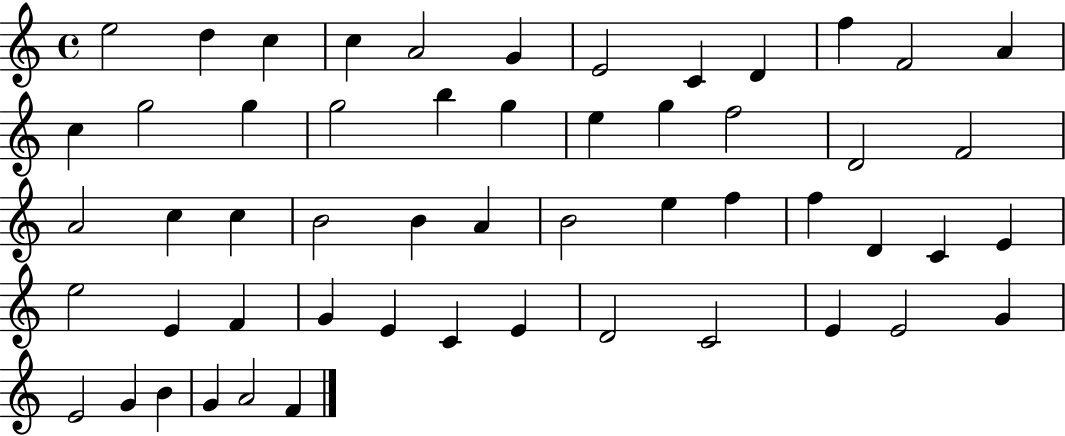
E5/h D5/q C5/q C5/q A4/h G4/q E4/h C4/q D4/q F5/q F4/h A4/q C5/q G5/h G5/q G5/h B5/q G5/q E5/q G5/q F5/h D4/h F4/h A4/h C5/q C5/q B4/h B4/q A4/q B4/h E5/q F5/q F5/q D4/q C4/q E4/q E5/h E4/q F4/q G4/q E4/q C4/q E4/q D4/h C4/h E4/q E4/h G4/q E4/h G4/q B4/q G4/q A4/h F4/q